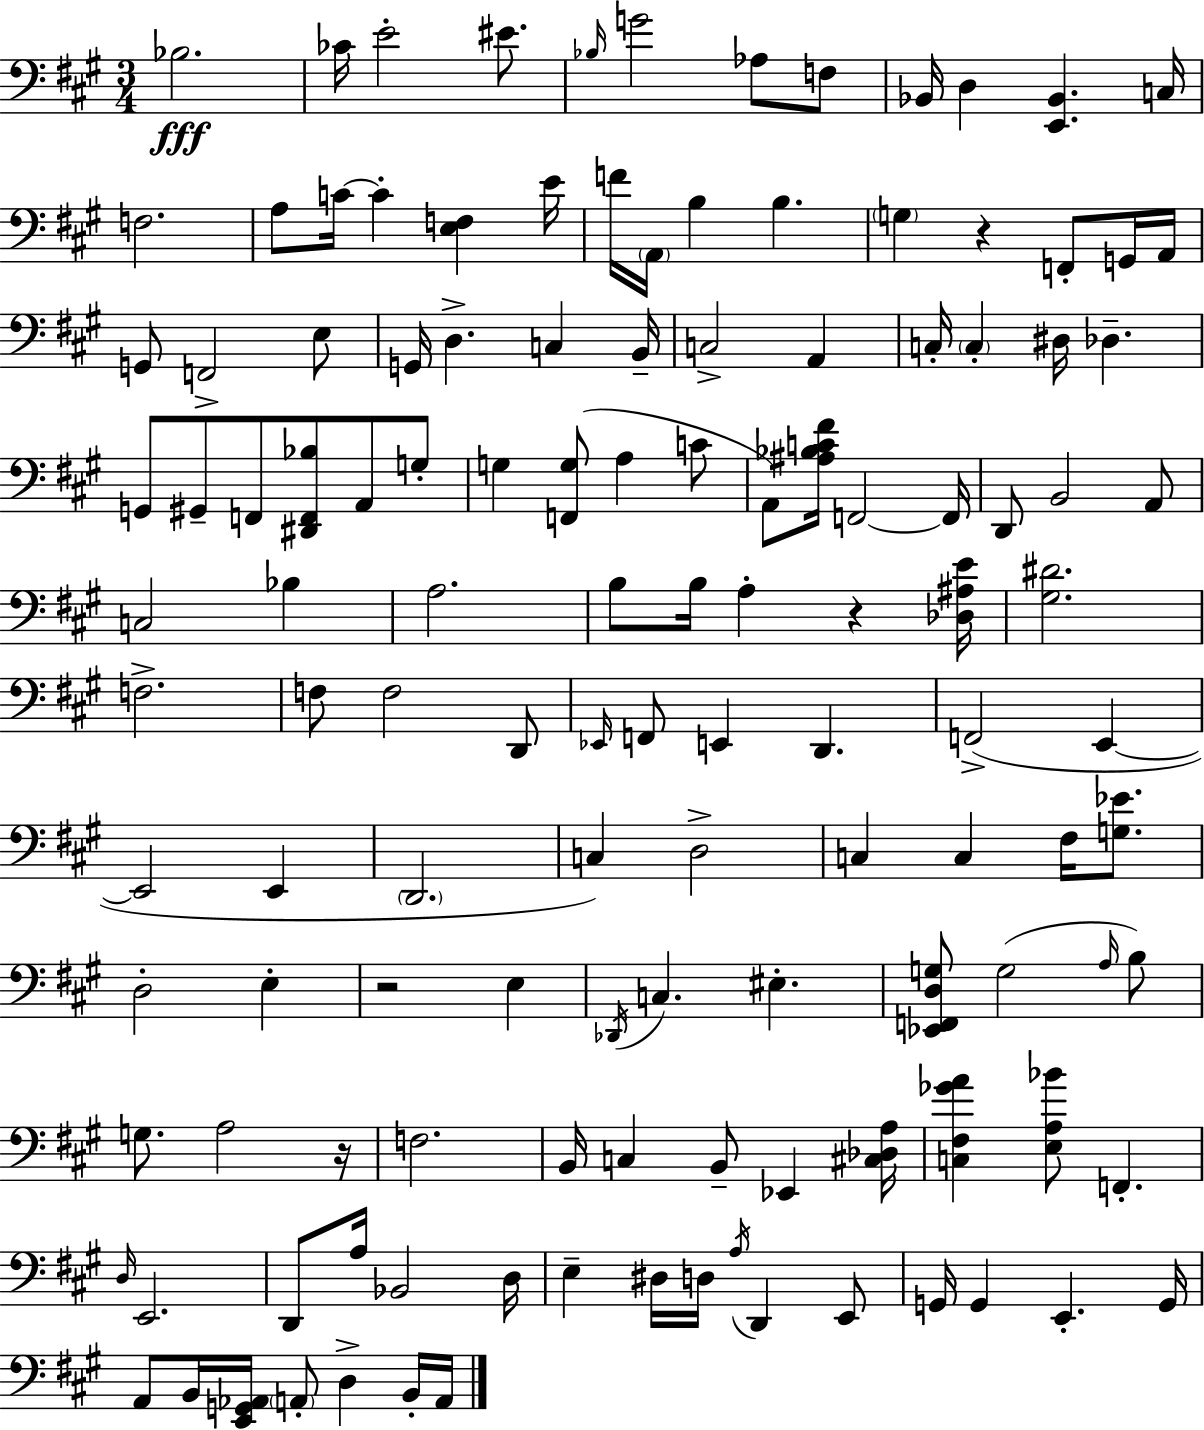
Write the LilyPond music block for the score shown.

{
  \clef bass
  \numericTimeSignature
  \time 3/4
  \key a \major
  bes2.\fff | ces'16 e'2-. eis'8. | \grace { bes16 } g'2 aes8 f8 | bes,16 d4 <e, bes,>4. c16 | \break f2. | a8 c'16~ c'4-. <e f>4 e'16 | f'16 \parenthesize a,16 b4 b4. | \parenthesize g4 r4 f,8-. g,16 a,16 | \break g,8 f,2-> e8 | g,16 d4.-> c4 b,16-- | c2-> a,4 | c16-. \parenthesize c4-. dis16 des4.-- | \break g,8 gis,8-- f,8 <dis, f, bes>8 a,8 g8-. | g4 <f, g>8( a4 c'8 | a,8) <ais bes c' fis'>16 f,2~ f,16 | d,8 b,2 a,8 | \break c2 bes4 | a2. | b8 b16 a4-. r4 <des ais e'>16 | <gis dis'>2. | \break f2.-> | f8 f2 d,8 | \grace { ees,16 } f,8 e,4 d,4. | f,2->( e,4~ | \break e,2 e,4 | \parenthesize d,2. | c4) d2-> | c4 c4 fis16 <g ees'>8. | \break d2-. e4-. | r2 e4 | \acciaccatura { des,16 } c4. eis4.-. | <ees, f, d g>8 g2( \grace { a16 } b8) | \break g8. a2 r16 | f2. | b,16 c4 b,8-- ees,4 <cis des a>16 | <c fis ges' a'>4 <e a bes'>8 f,4.-. | \break \grace { d16 } e,2. | d,8 a16 bes,2 d16 | e4-- dis16 d16 \acciaccatura { a16 } d,4 e,8 | g,16 g,4 e,4.-. g,16 | \break a,8 b,16 <e, g, aes,>16 \parenthesize a,8-. d4-> b,16-. a,16 | \bar "|."
}